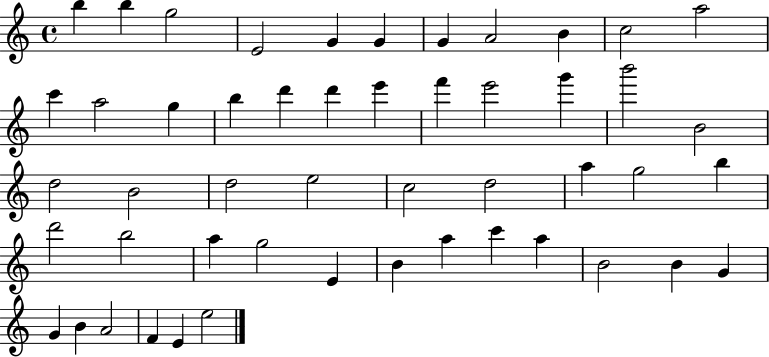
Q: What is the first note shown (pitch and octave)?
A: B5